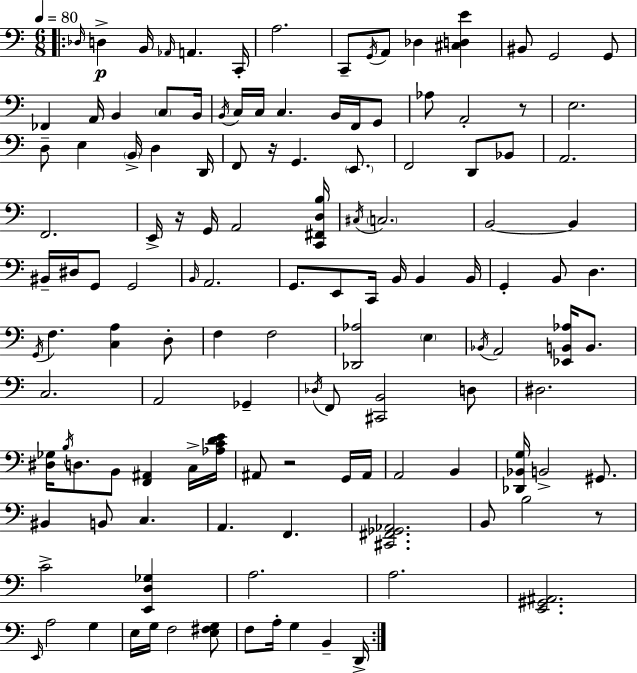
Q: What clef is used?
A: bass